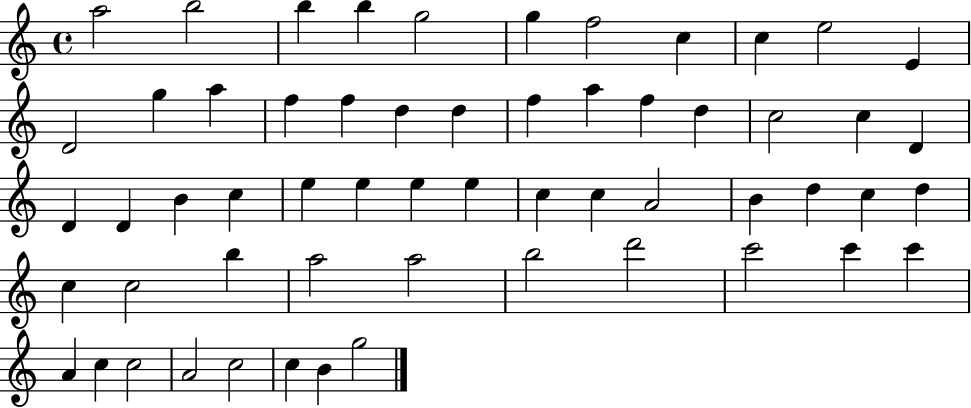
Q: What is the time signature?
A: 4/4